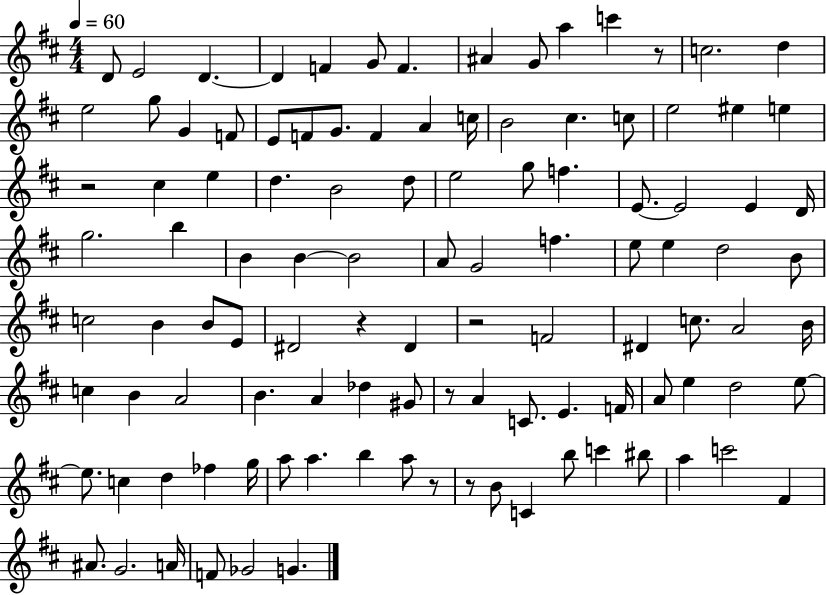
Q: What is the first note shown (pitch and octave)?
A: D4